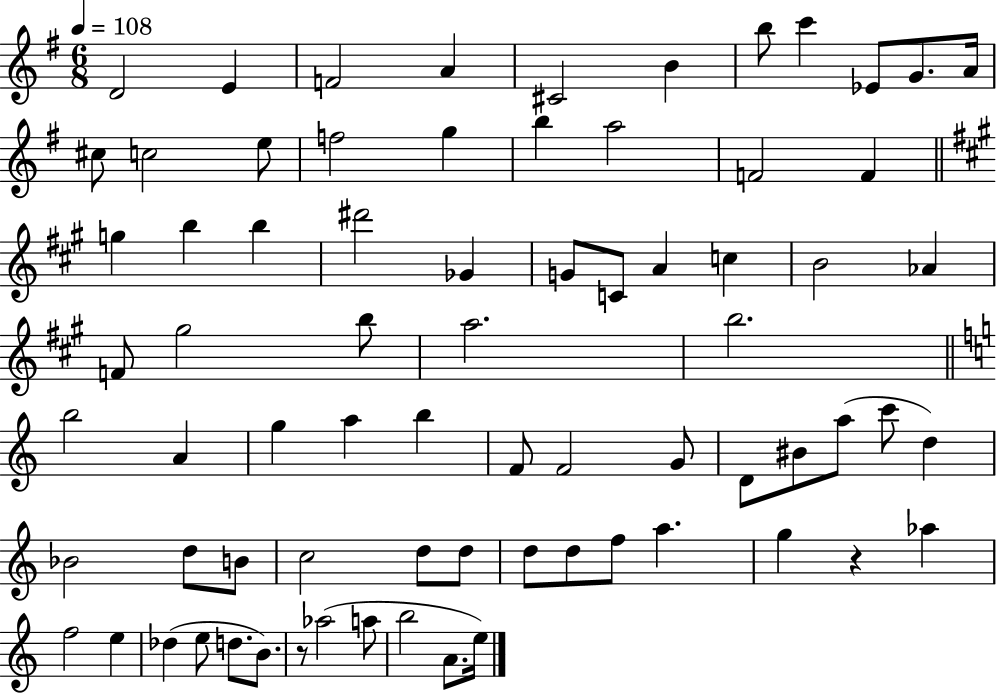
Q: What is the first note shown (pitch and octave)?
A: D4